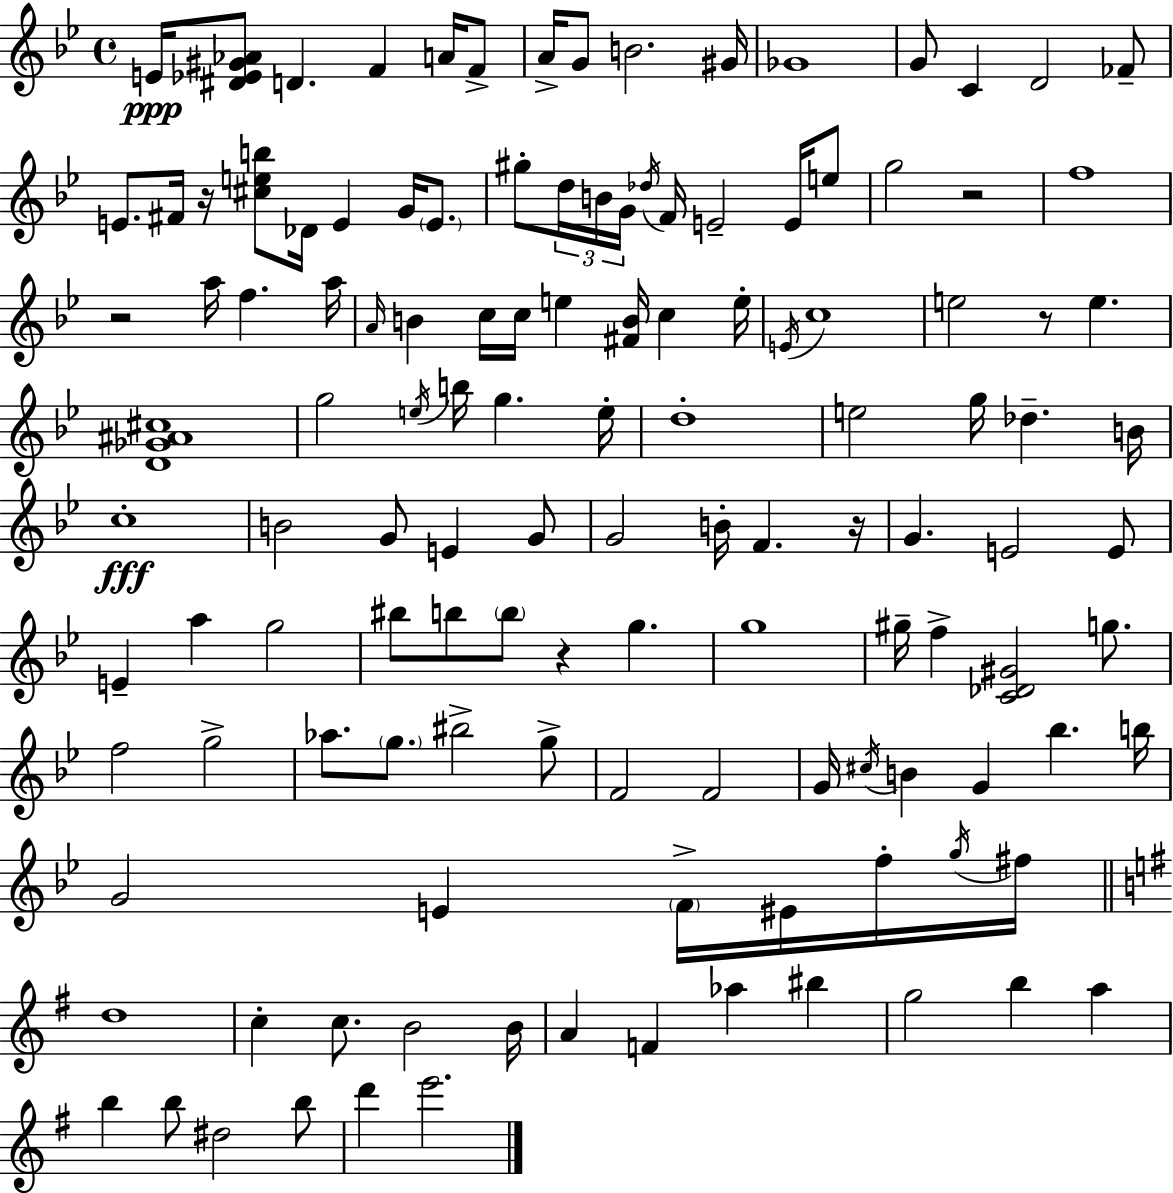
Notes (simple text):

E4/s [D#4,Eb4,G#4,Ab4]/e D4/q. F4/q A4/s F4/e A4/s G4/e B4/h. G#4/s Gb4/w G4/e C4/q D4/h Fb4/e E4/e. F#4/s R/s [C#5,E5,B5]/e Db4/s E4/q G4/s E4/e. G#5/e 3(D5/s B4/s G4/s) {Db5/s} F4/s E4/h E4/s E5/e G5/h R/h F5/w R/h A5/s F5/q. A5/s {A4/s} B4/q C5/s C5/s E5/q [F#4,B4]/s C5/q E5/s {E4/s} C5/w E5/h R/e E5/q. [D4,Gb4,A#4,C#5]/w G5/h {E5/s} B5/s G5/q. E5/s D5/w E5/h G5/s Db5/q. B4/s C5/w B4/h G4/e E4/q G4/e G4/h B4/s F4/q. R/s G4/q. E4/h E4/e E4/q A5/q G5/h B#5/e B5/e B5/e R/q G5/q. G5/w G#5/s F5/q [C4,Db4,G#4]/h G5/e. F5/h G5/h Ab5/e. G5/e. B#5/h G5/e F4/h F4/h G4/s {C#5/s} B4/q G4/q Bb5/q. B5/s G4/h E4/q F4/s E#4/s F5/s {G5/s} F#5/s D5/w C5/q C5/e. B4/h B4/s A4/q F4/q Ab5/q B#5/q G5/h B5/q A5/q B5/q B5/e D#5/h B5/e D6/q E6/h.